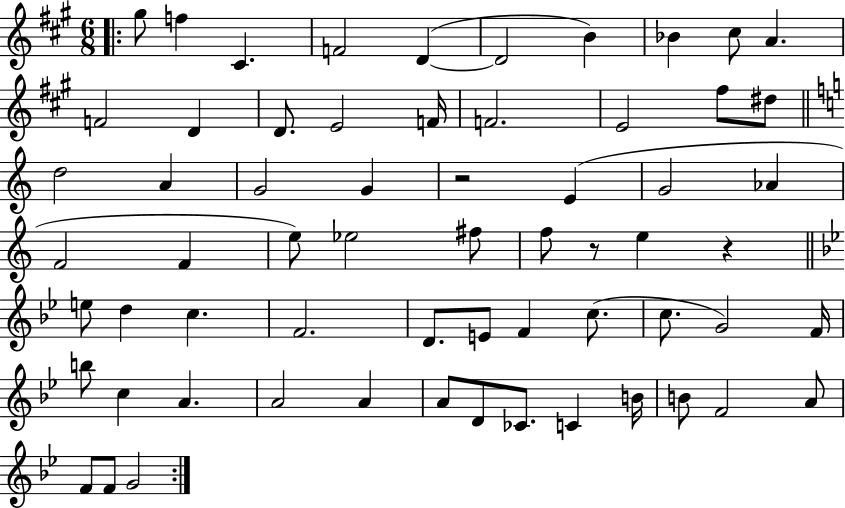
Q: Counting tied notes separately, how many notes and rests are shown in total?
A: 63